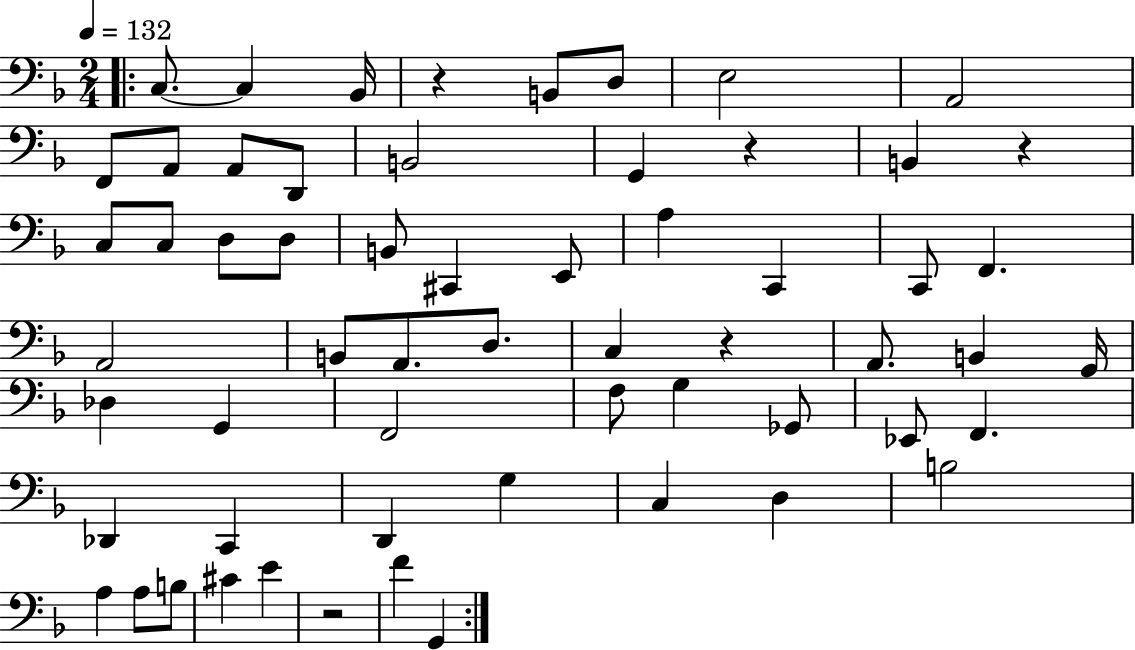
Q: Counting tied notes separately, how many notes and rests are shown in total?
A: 60